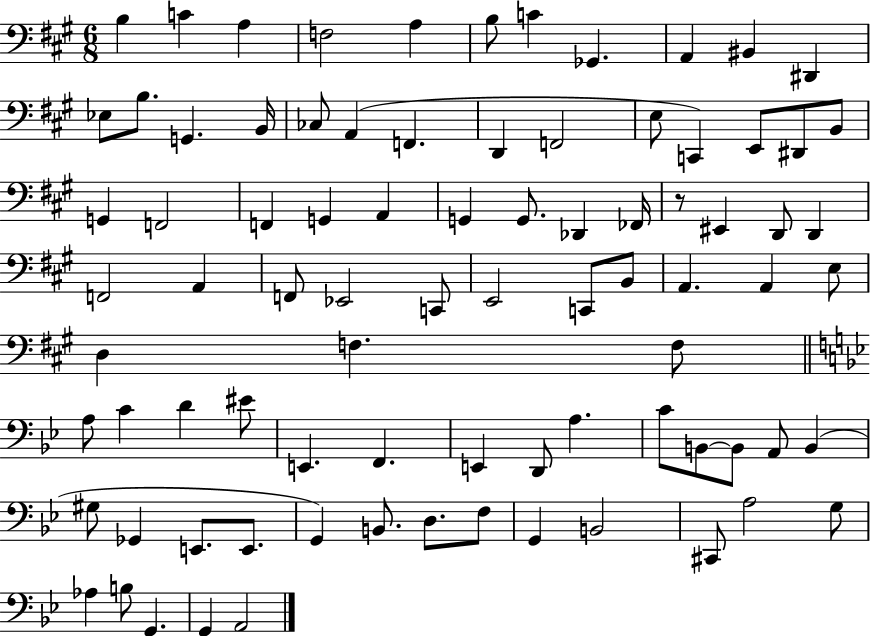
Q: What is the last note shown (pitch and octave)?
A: A2